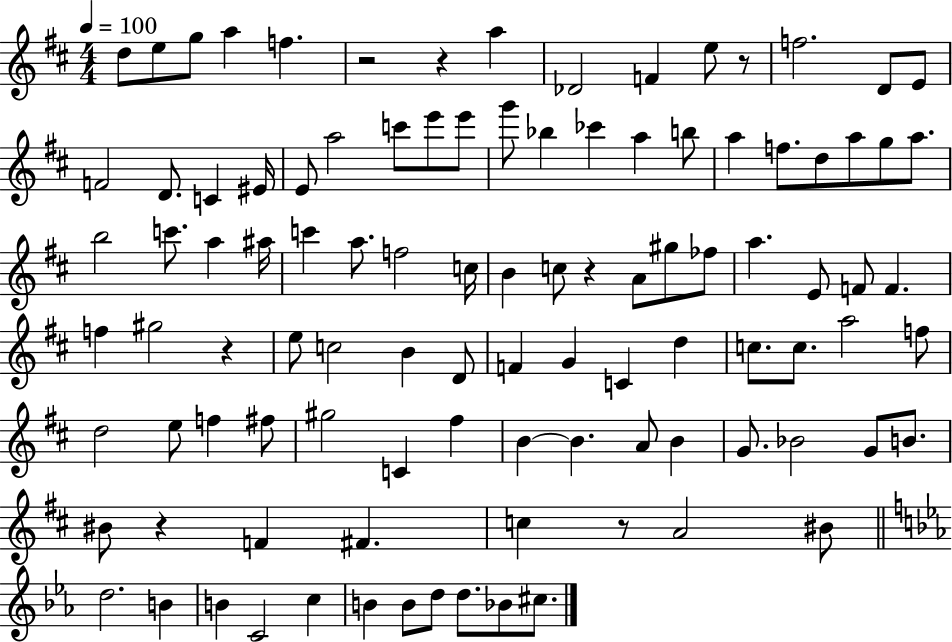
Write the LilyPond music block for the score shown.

{
  \clef treble
  \numericTimeSignature
  \time 4/4
  \key d \major
  \tempo 4 = 100
  d''8 e''8 g''8 a''4 f''4. | r2 r4 a''4 | des'2 f'4 e''8 r8 | f''2. d'8 e'8 | \break f'2 d'8. c'4 eis'16 | e'8 a''2 c'''8 e'''8 e'''8 | g'''8 bes''4 ces'''4 a''4 b''8 | a''4 f''8. d''8 a''8 g''8 a''8. | \break b''2 c'''8. a''4 ais''16 | c'''4 a''8. f''2 c''16 | b'4 c''8 r4 a'8 gis''8 fes''8 | a''4. e'8 f'8 f'4. | \break f''4 gis''2 r4 | e''8 c''2 b'4 d'8 | f'4 g'4 c'4 d''4 | c''8. c''8. a''2 f''8 | \break d''2 e''8 f''4 fis''8 | gis''2 c'4 fis''4 | b'4~ b'4. a'8 b'4 | g'8. bes'2 g'8 b'8. | \break bis'8 r4 f'4 fis'4. | c''4 r8 a'2 bis'8 | \bar "||" \break \key ees \major d''2. b'4 | b'4 c'2 c''4 | b'4 b'8 d''8 d''8. bes'8 cis''8. | \bar "|."
}